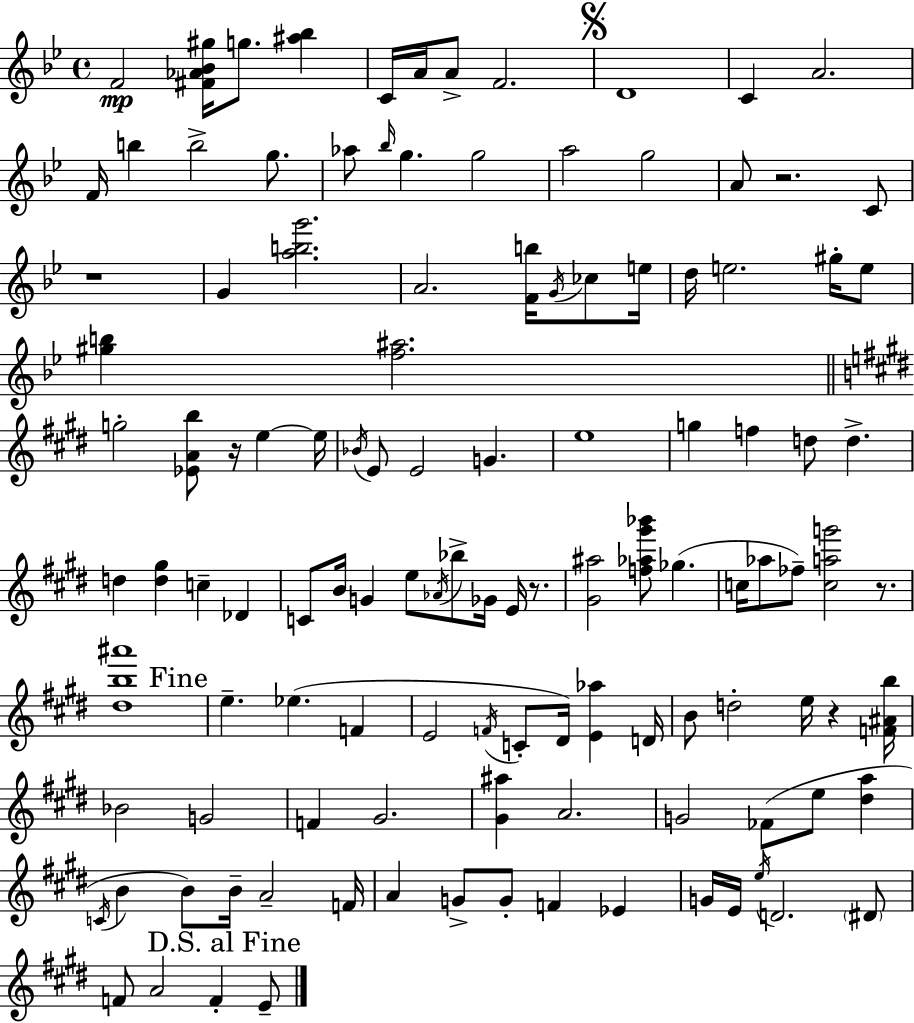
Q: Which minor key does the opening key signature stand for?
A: G minor